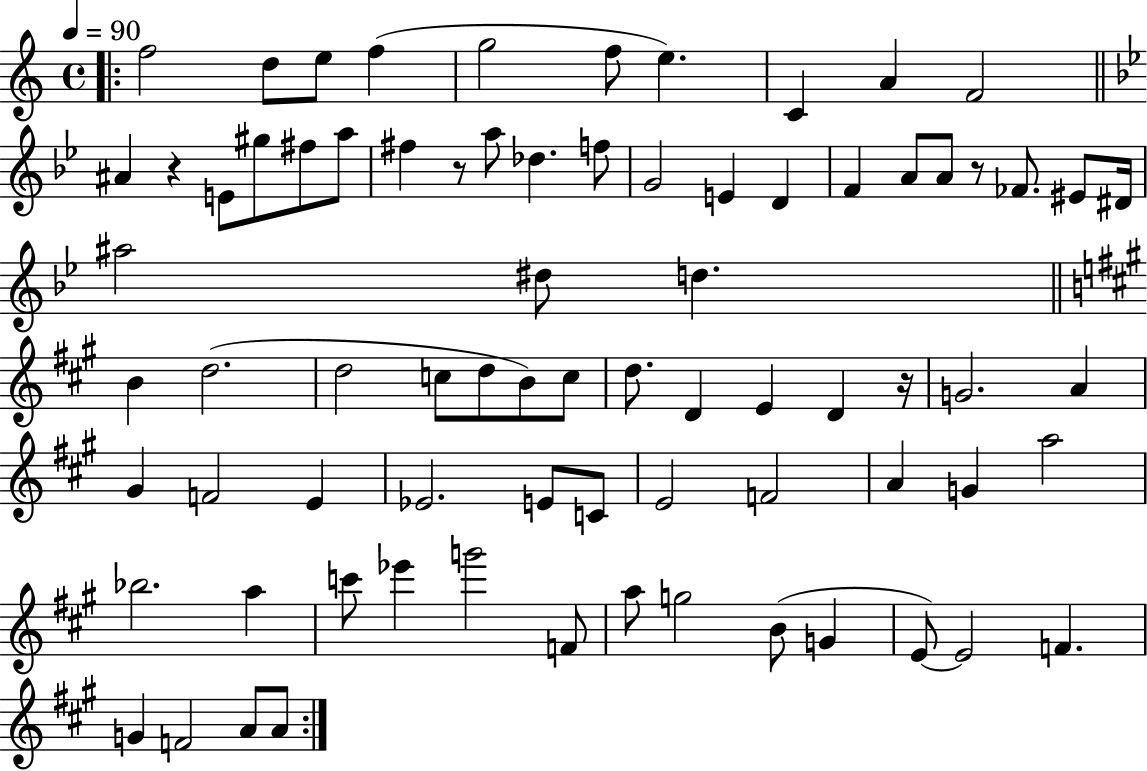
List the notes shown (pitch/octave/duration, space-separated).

F5/h D5/e E5/e F5/q G5/h F5/e E5/q. C4/q A4/q F4/h A#4/q R/q E4/e G#5/e F#5/e A5/e F#5/q R/e A5/e Db5/q. F5/e G4/h E4/q D4/q F4/q A4/e A4/e R/e Fb4/e. E#4/e D#4/s A#5/h D#5/e D5/q. B4/q D5/h. D5/h C5/e D5/e B4/e C5/e D5/e. D4/q E4/q D4/q R/s G4/h. A4/q G#4/q F4/h E4/q Eb4/h. E4/e C4/e E4/h F4/h A4/q G4/q A5/h Bb5/h. A5/q C6/e Eb6/q G6/h F4/e A5/e G5/h B4/e G4/q E4/e E4/h F4/q. G4/q F4/h A4/e A4/e